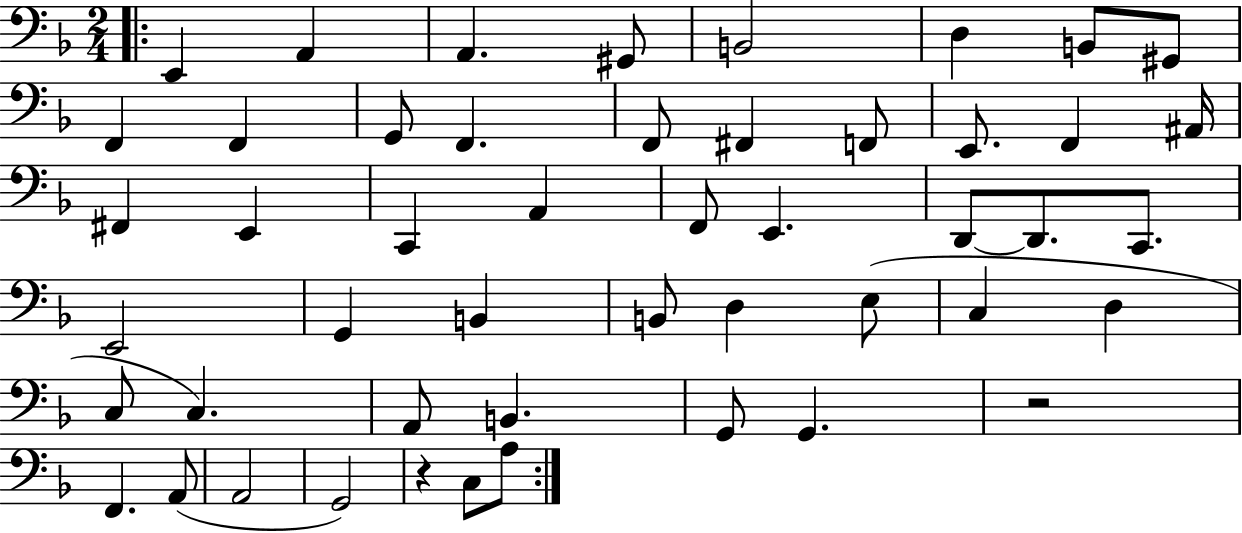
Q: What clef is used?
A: bass